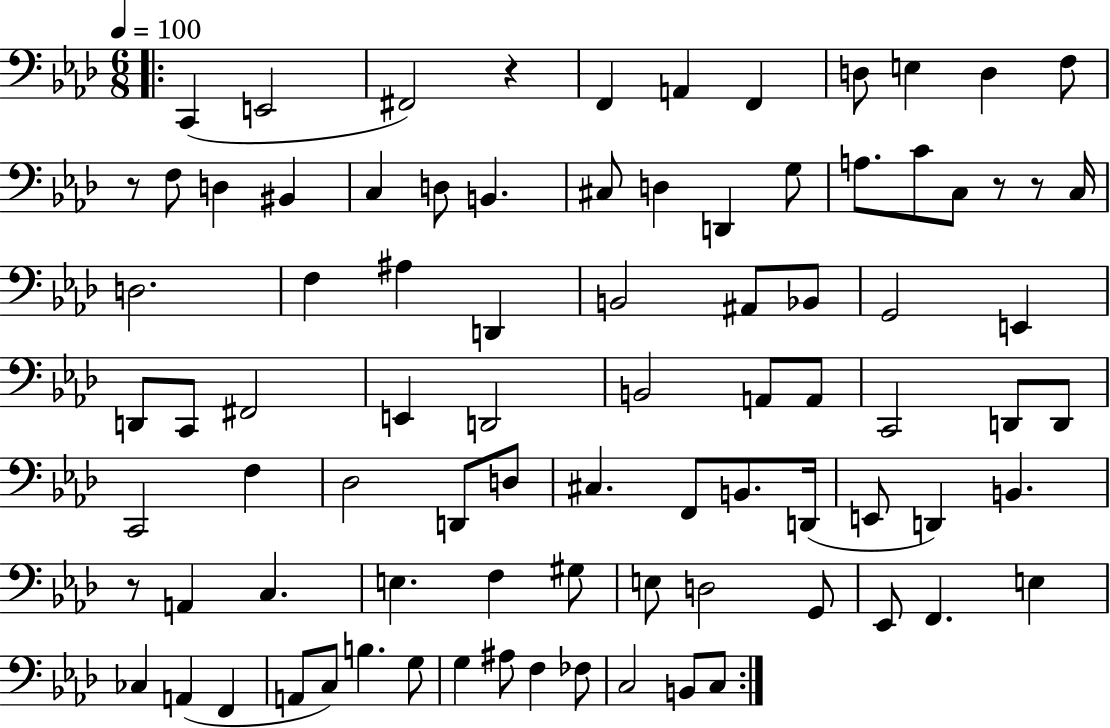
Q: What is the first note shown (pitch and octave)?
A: C2